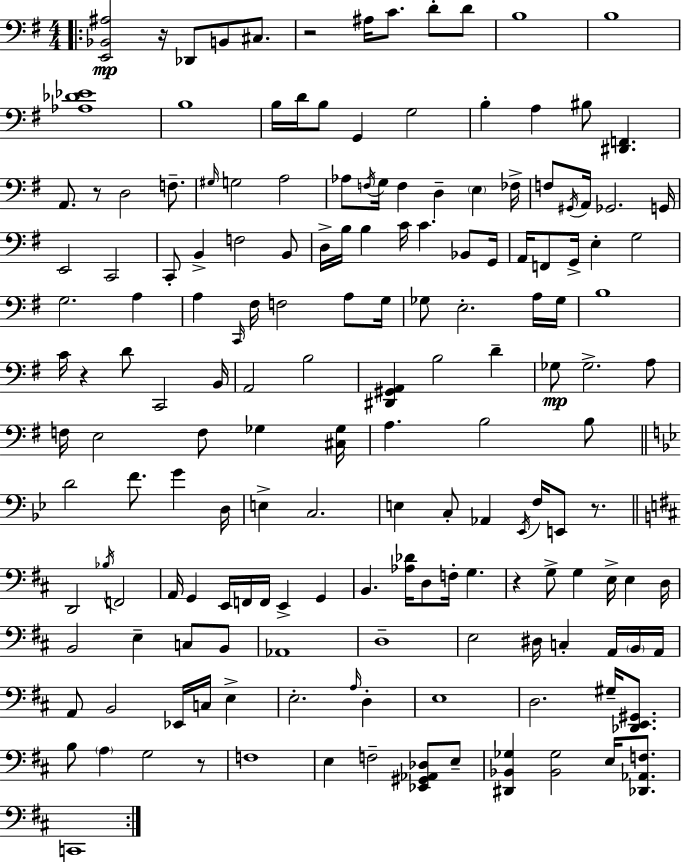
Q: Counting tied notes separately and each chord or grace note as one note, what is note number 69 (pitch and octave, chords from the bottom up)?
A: Gb3